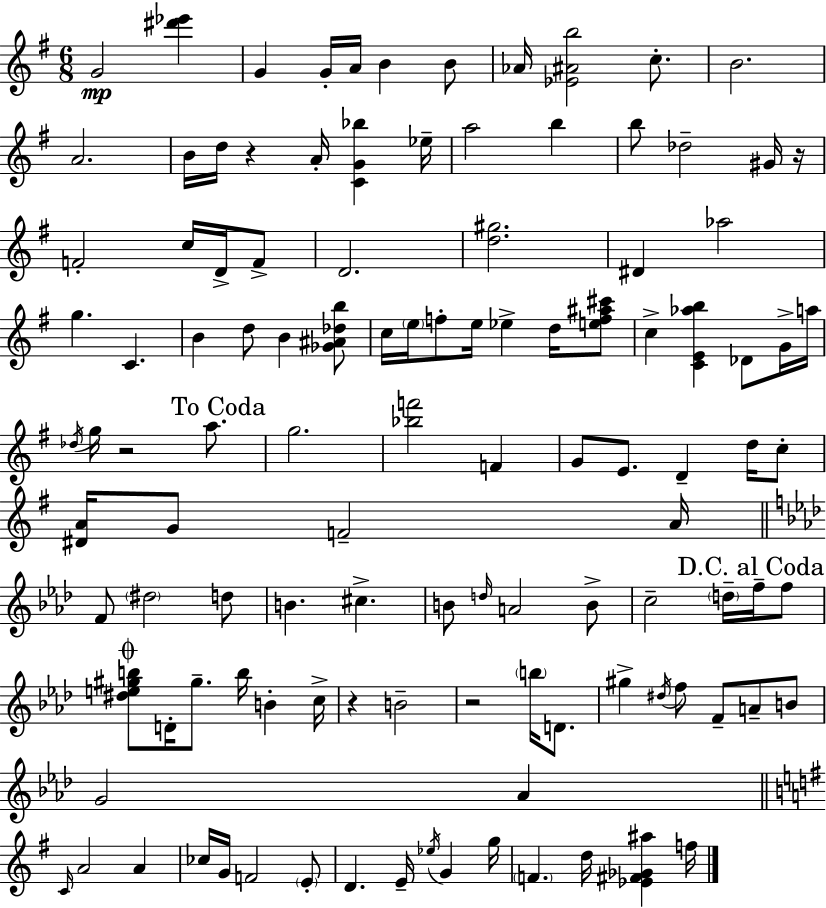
{
  \clef treble
  \numericTimeSignature
  \time 6/8
  \key g \major
  g'2\mp <dis''' ees'''>4 | g'4 g'16-. a'16 b'4 b'8 | aes'16 <ees' ais' b''>2 c''8.-. | b'2. | \break a'2. | b'16 d''16 r4 a'16-. <c' g' bes''>4 ees''16-- | a''2 b''4 | b''8 des''2-- gis'16 r16 | \break f'2-. c''16 d'16-> f'8-> | d'2. | <d'' gis''>2. | dis'4 aes''2 | \break g''4. c'4. | b'4 d''8 b'4 <ges' ais' des'' b''>8 | c''16 \parenthesize e''16 f''8-. e''16 ees''4-> d''16 <e'' f'' ais'' cis'''>8 | c''4-> <c' e' aes'' b''>4 des'8 g'16-> a''16 | \break \acciaccatura { des''16 } g''16 r2 a''8. | \once \override Score.RehearsalMark.break-visibility = #begin-of-line-invisible \once \override Score.RehearsalMark.self-alignment-X = #RIGHT \mark "To Coda" g''2. | <bes'' f'''>2 f'4 | g'8 e'8. d'4-- d''16 c''8-. | \break <dis' a'>16 g'8 f'2-- a'16 | \bar "||" \break \key aes \major f'8 \parenthesize dis''2 d''8 | b'4. cis''4.-> | b'8 \grace { d''16 } a'2 b'8-> | c''2-- \parenthesize d''16-- f''16-- f''8 | \break \once \override Score.RehearsalMark.break-visibility = #begin-of-line-invisible \once \override Score.RehearsalMark.self-alignment-X = #RIGHT \mark "D.C. al Coda" <>^\markup { \musicglyph "scripts.coda" } <dis'' e'' gis'' b''>8 d'16-. gis''8.-- b''16 b'4-. c''16-> | r4 b'2-- | r2 \parenthesize b''16 d'8. | gis''4-> \acciaccatura { dis''16 } f''8 f'8-- a'8-- b'8 | \break g'2 aes'4 | \bar "||" \break \key g \major \grace { c'16 } a'2 a'4 | ces''16 g'16 f'2 \parenthesize e'8-. | d'4. e'16-- \acciaccatura { ees''16 } g'4 g''16 | \parenthesize f'4. d''16 <ees' fis' ges' ais''>4 f''16 | \break \bar "|."
}